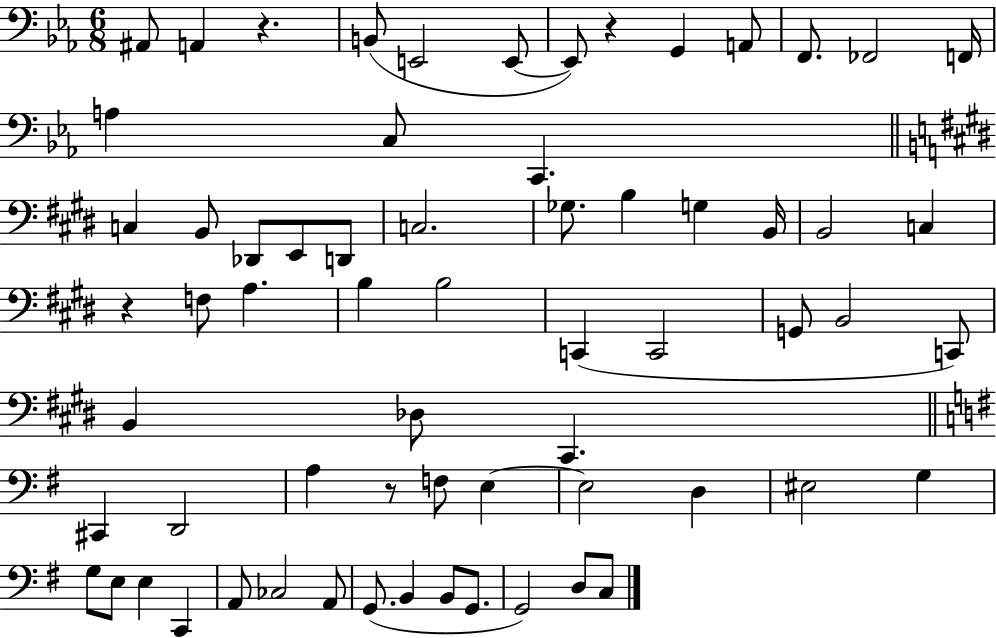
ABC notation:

X:1
T:
M:6/8
L:1/8
K:Eb clef=bass
^A,, =A,,2 z3 | (=B,, =E,,4 =E,,- | =E,,) z2 G,,2 =A,, | F,,3/2 _F,,4 =F,,/2 |
=A,2 C, C,,3 ||
K:E clef=bass
=C,2 B,, _D,, E,, =D,, | =C,6 | _G,3/2 B,2 =G,2 B,,/2 | B,,4 =C,2 |
z2 =F, A,3 | B,2 B,4 | (=C,,2 =C,,4 | =G,, B,,4 =C,,) |
B,,2 _D, C,,3 ||
K:G clef=bass
^C,,2 D,,4 | A,2 z =F, E,2- | E,4 D,2 | ^E,4 G,2 |
G, E, E,2 C,,2 | A,, _C,4 A,, | (G,,3/2 B,,2 B,, G,,3/2 | G,,4) D, C, |]